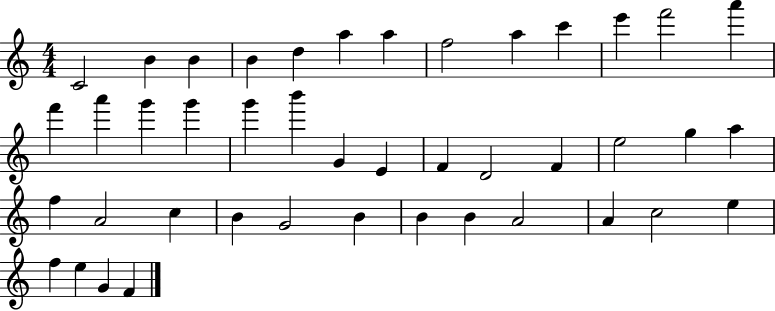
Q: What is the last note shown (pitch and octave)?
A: F4